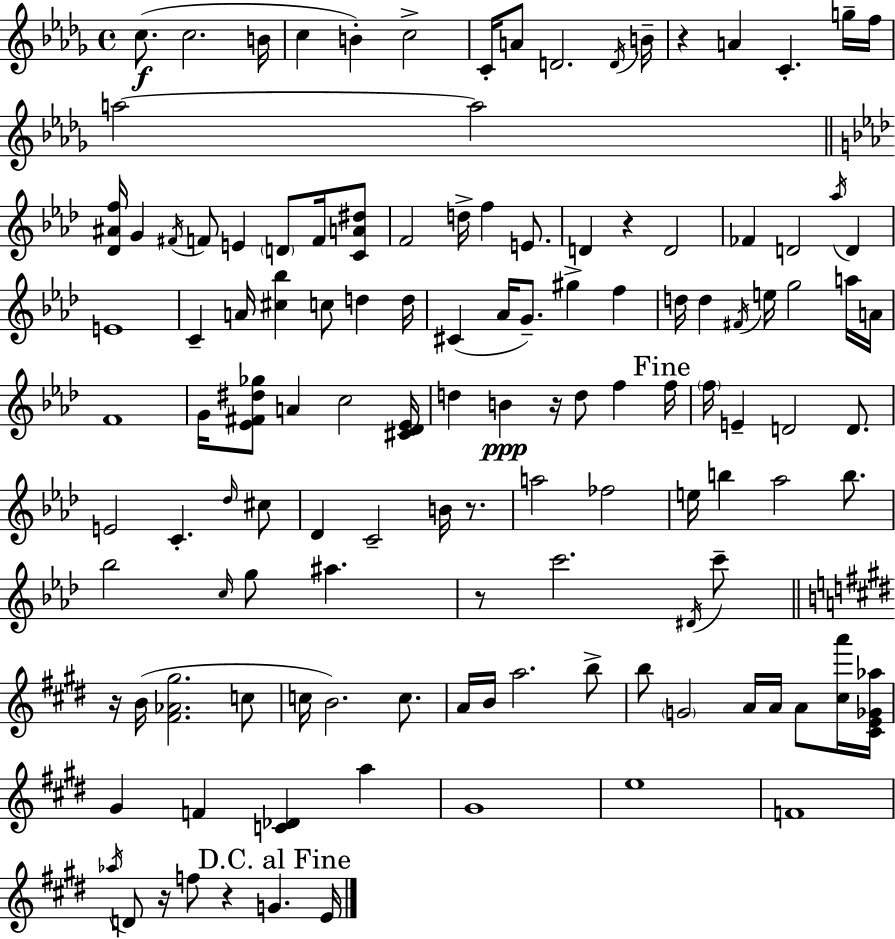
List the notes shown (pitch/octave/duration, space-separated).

C5/e. C5/h. B4/s C5/q B4/q C5/h C4/s A4/e D4/h. {D4/s} B4/s R/q A4/q C4/q. G5/s F5/s A5/h A5/h [Db4,A#4,F5]/s G4/q {F#4/s} F4/e E4/q D4/e F4/s [C4,A4,D#5]/e F4/h D5/s F5/q E4/e. D4/q R/q D4/h Fb4/q D4/h {Ab5/s} D4/q E4/w C4/q A4/s [C#5,Bb5]/q C5/e D5/q D5/s C#4/q Ab4/s G4/e. G#5/q F5/q D5/s D5/q {F#4/s} E5/s G5/h A5/s A4/s F4/w G4/s [Eb4,F#4,D#5,Gb5]/e A4/q C5/h [C#4,Db4,Eb4]/s D5/q B4/q R/s D5/e F5/q F5/s F5/s E4/q D4/h D4/e. E4/h C4/q. {Db5/s} C#5/e Db4/q C4/h B4/s R/e. A5/h Fb5/h E5/s B5/q Ab5/h B5/e. Bb5/h {C5/s} G5/e A#5/q. R/e C6/h. {D#4/s} C6/e R/s B4/s [F#4,Ab4,G#5]/h. C5/e C5/s B4/h. C5/e. A4/s B4/s A5/h. B5/e B5/e G4/h A4/s A4/s A4/e [C#5,A6]/s [C#4,E4,Gb4,Ab5]/s G#4/q F4/q [C4,Db4]/q A5/q G#4/w E5/w F4/w {Ab5/s} D4/e R/s F5/e R/q G4/q. E4/s